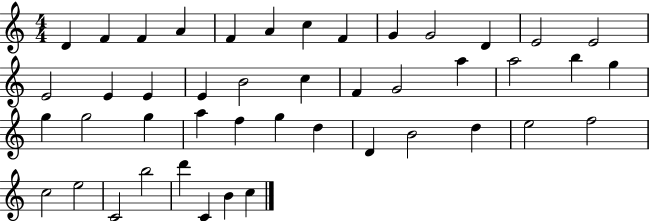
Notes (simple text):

D4/q F4/q F4/q A4/q F4/q A4/q C5/q F4/q G4/q G4/h D4/q E4/h E4/h E4/h E4/q E4/q E4/q B4/h C5/q F4/q G4/h A5/q A5/h B5/q G5/q G5/q G5/h G5/q A5/q F5/q G5/q D5/q D4/q B4/h D5/q E5/h F5/h C5/h E5/h C4/h B5/h D6/q C4/q B4/q C5/q